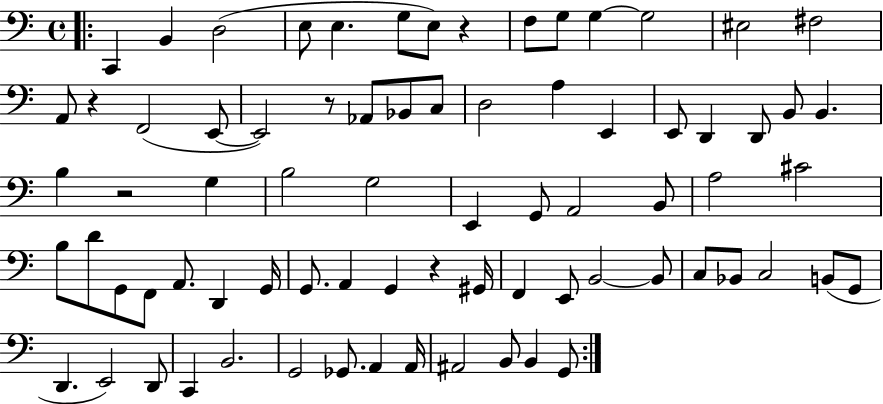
C2/q B2/q D3/h E3/e E3/q. G3/e E3/e R/q F3/e G3/e G3/q G3/h E#3/h F#3/h A2/e R/q F2/h E2/e E2/h R/e Ab2/e Bb2/e C3/e D3/h A3/q E2/q E2/e D2/q D2/e B2/e B2/q. B3/q R/h G3/q B3/h G3/h E2/q G2/e A2/h B2/e A3/h C#4/h B3/e D4/e G2/e F2/e A2/e. D2/q G2/s G2/e. A2/q G2/q R/q G#2/s F2/q E2/e B2/h B2/e C3/e Bb2/e C3/h B2/e G2/e D2/q. E2/h D2/e C2/q B2/h. G2/h Gb2/e. A2/q A2/s A#2/h B2/e B2/q G2/e